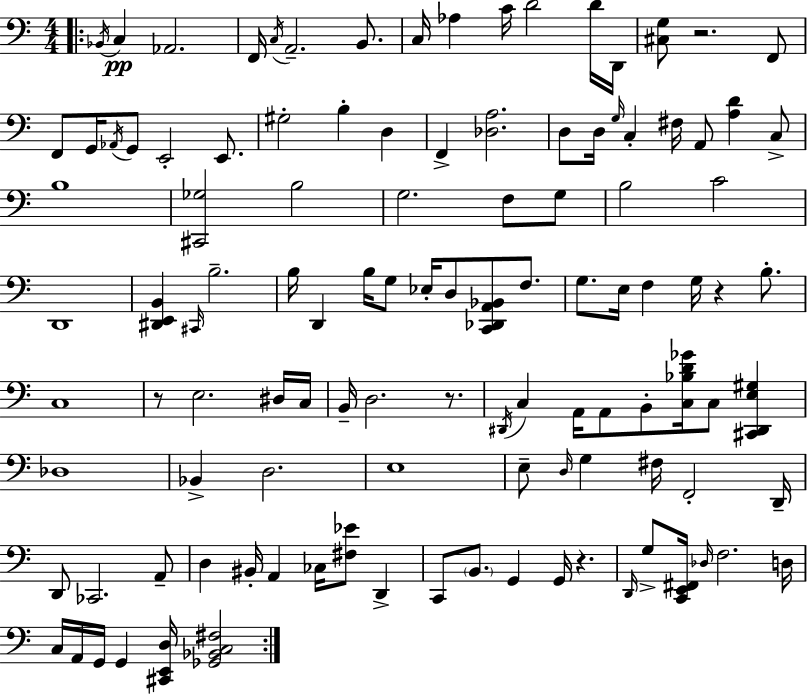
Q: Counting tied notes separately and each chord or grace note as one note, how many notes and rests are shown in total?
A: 113